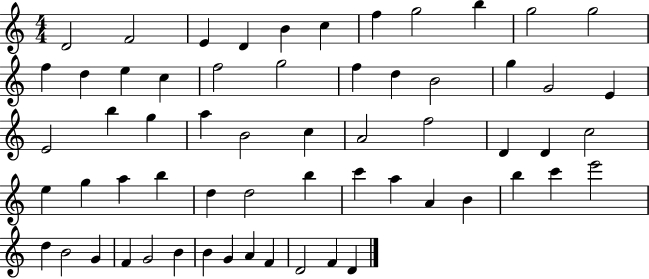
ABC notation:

X:1
T:
M:4/4
L:1/8
K:C
D4 F4 | E2 D2 B2 c2 | f2 g4 b2 | g4 g4 |
f2 d2 e2 c2 | f4 g4 | f2 d2 B4 | g2 G4 E2 |
E4 b2 g2 | a2 B4 c2 | A4 f4 | D2 D2 c4 |
e2 g2 a2 b2 | d2 d4 b2 | c'2 a2 A2 B2 | b2 c'2 e'4 |
d2 B4 G2 | F2 G4 B2 | B2 G2 A2 F2 | D4 F2 D2 |]